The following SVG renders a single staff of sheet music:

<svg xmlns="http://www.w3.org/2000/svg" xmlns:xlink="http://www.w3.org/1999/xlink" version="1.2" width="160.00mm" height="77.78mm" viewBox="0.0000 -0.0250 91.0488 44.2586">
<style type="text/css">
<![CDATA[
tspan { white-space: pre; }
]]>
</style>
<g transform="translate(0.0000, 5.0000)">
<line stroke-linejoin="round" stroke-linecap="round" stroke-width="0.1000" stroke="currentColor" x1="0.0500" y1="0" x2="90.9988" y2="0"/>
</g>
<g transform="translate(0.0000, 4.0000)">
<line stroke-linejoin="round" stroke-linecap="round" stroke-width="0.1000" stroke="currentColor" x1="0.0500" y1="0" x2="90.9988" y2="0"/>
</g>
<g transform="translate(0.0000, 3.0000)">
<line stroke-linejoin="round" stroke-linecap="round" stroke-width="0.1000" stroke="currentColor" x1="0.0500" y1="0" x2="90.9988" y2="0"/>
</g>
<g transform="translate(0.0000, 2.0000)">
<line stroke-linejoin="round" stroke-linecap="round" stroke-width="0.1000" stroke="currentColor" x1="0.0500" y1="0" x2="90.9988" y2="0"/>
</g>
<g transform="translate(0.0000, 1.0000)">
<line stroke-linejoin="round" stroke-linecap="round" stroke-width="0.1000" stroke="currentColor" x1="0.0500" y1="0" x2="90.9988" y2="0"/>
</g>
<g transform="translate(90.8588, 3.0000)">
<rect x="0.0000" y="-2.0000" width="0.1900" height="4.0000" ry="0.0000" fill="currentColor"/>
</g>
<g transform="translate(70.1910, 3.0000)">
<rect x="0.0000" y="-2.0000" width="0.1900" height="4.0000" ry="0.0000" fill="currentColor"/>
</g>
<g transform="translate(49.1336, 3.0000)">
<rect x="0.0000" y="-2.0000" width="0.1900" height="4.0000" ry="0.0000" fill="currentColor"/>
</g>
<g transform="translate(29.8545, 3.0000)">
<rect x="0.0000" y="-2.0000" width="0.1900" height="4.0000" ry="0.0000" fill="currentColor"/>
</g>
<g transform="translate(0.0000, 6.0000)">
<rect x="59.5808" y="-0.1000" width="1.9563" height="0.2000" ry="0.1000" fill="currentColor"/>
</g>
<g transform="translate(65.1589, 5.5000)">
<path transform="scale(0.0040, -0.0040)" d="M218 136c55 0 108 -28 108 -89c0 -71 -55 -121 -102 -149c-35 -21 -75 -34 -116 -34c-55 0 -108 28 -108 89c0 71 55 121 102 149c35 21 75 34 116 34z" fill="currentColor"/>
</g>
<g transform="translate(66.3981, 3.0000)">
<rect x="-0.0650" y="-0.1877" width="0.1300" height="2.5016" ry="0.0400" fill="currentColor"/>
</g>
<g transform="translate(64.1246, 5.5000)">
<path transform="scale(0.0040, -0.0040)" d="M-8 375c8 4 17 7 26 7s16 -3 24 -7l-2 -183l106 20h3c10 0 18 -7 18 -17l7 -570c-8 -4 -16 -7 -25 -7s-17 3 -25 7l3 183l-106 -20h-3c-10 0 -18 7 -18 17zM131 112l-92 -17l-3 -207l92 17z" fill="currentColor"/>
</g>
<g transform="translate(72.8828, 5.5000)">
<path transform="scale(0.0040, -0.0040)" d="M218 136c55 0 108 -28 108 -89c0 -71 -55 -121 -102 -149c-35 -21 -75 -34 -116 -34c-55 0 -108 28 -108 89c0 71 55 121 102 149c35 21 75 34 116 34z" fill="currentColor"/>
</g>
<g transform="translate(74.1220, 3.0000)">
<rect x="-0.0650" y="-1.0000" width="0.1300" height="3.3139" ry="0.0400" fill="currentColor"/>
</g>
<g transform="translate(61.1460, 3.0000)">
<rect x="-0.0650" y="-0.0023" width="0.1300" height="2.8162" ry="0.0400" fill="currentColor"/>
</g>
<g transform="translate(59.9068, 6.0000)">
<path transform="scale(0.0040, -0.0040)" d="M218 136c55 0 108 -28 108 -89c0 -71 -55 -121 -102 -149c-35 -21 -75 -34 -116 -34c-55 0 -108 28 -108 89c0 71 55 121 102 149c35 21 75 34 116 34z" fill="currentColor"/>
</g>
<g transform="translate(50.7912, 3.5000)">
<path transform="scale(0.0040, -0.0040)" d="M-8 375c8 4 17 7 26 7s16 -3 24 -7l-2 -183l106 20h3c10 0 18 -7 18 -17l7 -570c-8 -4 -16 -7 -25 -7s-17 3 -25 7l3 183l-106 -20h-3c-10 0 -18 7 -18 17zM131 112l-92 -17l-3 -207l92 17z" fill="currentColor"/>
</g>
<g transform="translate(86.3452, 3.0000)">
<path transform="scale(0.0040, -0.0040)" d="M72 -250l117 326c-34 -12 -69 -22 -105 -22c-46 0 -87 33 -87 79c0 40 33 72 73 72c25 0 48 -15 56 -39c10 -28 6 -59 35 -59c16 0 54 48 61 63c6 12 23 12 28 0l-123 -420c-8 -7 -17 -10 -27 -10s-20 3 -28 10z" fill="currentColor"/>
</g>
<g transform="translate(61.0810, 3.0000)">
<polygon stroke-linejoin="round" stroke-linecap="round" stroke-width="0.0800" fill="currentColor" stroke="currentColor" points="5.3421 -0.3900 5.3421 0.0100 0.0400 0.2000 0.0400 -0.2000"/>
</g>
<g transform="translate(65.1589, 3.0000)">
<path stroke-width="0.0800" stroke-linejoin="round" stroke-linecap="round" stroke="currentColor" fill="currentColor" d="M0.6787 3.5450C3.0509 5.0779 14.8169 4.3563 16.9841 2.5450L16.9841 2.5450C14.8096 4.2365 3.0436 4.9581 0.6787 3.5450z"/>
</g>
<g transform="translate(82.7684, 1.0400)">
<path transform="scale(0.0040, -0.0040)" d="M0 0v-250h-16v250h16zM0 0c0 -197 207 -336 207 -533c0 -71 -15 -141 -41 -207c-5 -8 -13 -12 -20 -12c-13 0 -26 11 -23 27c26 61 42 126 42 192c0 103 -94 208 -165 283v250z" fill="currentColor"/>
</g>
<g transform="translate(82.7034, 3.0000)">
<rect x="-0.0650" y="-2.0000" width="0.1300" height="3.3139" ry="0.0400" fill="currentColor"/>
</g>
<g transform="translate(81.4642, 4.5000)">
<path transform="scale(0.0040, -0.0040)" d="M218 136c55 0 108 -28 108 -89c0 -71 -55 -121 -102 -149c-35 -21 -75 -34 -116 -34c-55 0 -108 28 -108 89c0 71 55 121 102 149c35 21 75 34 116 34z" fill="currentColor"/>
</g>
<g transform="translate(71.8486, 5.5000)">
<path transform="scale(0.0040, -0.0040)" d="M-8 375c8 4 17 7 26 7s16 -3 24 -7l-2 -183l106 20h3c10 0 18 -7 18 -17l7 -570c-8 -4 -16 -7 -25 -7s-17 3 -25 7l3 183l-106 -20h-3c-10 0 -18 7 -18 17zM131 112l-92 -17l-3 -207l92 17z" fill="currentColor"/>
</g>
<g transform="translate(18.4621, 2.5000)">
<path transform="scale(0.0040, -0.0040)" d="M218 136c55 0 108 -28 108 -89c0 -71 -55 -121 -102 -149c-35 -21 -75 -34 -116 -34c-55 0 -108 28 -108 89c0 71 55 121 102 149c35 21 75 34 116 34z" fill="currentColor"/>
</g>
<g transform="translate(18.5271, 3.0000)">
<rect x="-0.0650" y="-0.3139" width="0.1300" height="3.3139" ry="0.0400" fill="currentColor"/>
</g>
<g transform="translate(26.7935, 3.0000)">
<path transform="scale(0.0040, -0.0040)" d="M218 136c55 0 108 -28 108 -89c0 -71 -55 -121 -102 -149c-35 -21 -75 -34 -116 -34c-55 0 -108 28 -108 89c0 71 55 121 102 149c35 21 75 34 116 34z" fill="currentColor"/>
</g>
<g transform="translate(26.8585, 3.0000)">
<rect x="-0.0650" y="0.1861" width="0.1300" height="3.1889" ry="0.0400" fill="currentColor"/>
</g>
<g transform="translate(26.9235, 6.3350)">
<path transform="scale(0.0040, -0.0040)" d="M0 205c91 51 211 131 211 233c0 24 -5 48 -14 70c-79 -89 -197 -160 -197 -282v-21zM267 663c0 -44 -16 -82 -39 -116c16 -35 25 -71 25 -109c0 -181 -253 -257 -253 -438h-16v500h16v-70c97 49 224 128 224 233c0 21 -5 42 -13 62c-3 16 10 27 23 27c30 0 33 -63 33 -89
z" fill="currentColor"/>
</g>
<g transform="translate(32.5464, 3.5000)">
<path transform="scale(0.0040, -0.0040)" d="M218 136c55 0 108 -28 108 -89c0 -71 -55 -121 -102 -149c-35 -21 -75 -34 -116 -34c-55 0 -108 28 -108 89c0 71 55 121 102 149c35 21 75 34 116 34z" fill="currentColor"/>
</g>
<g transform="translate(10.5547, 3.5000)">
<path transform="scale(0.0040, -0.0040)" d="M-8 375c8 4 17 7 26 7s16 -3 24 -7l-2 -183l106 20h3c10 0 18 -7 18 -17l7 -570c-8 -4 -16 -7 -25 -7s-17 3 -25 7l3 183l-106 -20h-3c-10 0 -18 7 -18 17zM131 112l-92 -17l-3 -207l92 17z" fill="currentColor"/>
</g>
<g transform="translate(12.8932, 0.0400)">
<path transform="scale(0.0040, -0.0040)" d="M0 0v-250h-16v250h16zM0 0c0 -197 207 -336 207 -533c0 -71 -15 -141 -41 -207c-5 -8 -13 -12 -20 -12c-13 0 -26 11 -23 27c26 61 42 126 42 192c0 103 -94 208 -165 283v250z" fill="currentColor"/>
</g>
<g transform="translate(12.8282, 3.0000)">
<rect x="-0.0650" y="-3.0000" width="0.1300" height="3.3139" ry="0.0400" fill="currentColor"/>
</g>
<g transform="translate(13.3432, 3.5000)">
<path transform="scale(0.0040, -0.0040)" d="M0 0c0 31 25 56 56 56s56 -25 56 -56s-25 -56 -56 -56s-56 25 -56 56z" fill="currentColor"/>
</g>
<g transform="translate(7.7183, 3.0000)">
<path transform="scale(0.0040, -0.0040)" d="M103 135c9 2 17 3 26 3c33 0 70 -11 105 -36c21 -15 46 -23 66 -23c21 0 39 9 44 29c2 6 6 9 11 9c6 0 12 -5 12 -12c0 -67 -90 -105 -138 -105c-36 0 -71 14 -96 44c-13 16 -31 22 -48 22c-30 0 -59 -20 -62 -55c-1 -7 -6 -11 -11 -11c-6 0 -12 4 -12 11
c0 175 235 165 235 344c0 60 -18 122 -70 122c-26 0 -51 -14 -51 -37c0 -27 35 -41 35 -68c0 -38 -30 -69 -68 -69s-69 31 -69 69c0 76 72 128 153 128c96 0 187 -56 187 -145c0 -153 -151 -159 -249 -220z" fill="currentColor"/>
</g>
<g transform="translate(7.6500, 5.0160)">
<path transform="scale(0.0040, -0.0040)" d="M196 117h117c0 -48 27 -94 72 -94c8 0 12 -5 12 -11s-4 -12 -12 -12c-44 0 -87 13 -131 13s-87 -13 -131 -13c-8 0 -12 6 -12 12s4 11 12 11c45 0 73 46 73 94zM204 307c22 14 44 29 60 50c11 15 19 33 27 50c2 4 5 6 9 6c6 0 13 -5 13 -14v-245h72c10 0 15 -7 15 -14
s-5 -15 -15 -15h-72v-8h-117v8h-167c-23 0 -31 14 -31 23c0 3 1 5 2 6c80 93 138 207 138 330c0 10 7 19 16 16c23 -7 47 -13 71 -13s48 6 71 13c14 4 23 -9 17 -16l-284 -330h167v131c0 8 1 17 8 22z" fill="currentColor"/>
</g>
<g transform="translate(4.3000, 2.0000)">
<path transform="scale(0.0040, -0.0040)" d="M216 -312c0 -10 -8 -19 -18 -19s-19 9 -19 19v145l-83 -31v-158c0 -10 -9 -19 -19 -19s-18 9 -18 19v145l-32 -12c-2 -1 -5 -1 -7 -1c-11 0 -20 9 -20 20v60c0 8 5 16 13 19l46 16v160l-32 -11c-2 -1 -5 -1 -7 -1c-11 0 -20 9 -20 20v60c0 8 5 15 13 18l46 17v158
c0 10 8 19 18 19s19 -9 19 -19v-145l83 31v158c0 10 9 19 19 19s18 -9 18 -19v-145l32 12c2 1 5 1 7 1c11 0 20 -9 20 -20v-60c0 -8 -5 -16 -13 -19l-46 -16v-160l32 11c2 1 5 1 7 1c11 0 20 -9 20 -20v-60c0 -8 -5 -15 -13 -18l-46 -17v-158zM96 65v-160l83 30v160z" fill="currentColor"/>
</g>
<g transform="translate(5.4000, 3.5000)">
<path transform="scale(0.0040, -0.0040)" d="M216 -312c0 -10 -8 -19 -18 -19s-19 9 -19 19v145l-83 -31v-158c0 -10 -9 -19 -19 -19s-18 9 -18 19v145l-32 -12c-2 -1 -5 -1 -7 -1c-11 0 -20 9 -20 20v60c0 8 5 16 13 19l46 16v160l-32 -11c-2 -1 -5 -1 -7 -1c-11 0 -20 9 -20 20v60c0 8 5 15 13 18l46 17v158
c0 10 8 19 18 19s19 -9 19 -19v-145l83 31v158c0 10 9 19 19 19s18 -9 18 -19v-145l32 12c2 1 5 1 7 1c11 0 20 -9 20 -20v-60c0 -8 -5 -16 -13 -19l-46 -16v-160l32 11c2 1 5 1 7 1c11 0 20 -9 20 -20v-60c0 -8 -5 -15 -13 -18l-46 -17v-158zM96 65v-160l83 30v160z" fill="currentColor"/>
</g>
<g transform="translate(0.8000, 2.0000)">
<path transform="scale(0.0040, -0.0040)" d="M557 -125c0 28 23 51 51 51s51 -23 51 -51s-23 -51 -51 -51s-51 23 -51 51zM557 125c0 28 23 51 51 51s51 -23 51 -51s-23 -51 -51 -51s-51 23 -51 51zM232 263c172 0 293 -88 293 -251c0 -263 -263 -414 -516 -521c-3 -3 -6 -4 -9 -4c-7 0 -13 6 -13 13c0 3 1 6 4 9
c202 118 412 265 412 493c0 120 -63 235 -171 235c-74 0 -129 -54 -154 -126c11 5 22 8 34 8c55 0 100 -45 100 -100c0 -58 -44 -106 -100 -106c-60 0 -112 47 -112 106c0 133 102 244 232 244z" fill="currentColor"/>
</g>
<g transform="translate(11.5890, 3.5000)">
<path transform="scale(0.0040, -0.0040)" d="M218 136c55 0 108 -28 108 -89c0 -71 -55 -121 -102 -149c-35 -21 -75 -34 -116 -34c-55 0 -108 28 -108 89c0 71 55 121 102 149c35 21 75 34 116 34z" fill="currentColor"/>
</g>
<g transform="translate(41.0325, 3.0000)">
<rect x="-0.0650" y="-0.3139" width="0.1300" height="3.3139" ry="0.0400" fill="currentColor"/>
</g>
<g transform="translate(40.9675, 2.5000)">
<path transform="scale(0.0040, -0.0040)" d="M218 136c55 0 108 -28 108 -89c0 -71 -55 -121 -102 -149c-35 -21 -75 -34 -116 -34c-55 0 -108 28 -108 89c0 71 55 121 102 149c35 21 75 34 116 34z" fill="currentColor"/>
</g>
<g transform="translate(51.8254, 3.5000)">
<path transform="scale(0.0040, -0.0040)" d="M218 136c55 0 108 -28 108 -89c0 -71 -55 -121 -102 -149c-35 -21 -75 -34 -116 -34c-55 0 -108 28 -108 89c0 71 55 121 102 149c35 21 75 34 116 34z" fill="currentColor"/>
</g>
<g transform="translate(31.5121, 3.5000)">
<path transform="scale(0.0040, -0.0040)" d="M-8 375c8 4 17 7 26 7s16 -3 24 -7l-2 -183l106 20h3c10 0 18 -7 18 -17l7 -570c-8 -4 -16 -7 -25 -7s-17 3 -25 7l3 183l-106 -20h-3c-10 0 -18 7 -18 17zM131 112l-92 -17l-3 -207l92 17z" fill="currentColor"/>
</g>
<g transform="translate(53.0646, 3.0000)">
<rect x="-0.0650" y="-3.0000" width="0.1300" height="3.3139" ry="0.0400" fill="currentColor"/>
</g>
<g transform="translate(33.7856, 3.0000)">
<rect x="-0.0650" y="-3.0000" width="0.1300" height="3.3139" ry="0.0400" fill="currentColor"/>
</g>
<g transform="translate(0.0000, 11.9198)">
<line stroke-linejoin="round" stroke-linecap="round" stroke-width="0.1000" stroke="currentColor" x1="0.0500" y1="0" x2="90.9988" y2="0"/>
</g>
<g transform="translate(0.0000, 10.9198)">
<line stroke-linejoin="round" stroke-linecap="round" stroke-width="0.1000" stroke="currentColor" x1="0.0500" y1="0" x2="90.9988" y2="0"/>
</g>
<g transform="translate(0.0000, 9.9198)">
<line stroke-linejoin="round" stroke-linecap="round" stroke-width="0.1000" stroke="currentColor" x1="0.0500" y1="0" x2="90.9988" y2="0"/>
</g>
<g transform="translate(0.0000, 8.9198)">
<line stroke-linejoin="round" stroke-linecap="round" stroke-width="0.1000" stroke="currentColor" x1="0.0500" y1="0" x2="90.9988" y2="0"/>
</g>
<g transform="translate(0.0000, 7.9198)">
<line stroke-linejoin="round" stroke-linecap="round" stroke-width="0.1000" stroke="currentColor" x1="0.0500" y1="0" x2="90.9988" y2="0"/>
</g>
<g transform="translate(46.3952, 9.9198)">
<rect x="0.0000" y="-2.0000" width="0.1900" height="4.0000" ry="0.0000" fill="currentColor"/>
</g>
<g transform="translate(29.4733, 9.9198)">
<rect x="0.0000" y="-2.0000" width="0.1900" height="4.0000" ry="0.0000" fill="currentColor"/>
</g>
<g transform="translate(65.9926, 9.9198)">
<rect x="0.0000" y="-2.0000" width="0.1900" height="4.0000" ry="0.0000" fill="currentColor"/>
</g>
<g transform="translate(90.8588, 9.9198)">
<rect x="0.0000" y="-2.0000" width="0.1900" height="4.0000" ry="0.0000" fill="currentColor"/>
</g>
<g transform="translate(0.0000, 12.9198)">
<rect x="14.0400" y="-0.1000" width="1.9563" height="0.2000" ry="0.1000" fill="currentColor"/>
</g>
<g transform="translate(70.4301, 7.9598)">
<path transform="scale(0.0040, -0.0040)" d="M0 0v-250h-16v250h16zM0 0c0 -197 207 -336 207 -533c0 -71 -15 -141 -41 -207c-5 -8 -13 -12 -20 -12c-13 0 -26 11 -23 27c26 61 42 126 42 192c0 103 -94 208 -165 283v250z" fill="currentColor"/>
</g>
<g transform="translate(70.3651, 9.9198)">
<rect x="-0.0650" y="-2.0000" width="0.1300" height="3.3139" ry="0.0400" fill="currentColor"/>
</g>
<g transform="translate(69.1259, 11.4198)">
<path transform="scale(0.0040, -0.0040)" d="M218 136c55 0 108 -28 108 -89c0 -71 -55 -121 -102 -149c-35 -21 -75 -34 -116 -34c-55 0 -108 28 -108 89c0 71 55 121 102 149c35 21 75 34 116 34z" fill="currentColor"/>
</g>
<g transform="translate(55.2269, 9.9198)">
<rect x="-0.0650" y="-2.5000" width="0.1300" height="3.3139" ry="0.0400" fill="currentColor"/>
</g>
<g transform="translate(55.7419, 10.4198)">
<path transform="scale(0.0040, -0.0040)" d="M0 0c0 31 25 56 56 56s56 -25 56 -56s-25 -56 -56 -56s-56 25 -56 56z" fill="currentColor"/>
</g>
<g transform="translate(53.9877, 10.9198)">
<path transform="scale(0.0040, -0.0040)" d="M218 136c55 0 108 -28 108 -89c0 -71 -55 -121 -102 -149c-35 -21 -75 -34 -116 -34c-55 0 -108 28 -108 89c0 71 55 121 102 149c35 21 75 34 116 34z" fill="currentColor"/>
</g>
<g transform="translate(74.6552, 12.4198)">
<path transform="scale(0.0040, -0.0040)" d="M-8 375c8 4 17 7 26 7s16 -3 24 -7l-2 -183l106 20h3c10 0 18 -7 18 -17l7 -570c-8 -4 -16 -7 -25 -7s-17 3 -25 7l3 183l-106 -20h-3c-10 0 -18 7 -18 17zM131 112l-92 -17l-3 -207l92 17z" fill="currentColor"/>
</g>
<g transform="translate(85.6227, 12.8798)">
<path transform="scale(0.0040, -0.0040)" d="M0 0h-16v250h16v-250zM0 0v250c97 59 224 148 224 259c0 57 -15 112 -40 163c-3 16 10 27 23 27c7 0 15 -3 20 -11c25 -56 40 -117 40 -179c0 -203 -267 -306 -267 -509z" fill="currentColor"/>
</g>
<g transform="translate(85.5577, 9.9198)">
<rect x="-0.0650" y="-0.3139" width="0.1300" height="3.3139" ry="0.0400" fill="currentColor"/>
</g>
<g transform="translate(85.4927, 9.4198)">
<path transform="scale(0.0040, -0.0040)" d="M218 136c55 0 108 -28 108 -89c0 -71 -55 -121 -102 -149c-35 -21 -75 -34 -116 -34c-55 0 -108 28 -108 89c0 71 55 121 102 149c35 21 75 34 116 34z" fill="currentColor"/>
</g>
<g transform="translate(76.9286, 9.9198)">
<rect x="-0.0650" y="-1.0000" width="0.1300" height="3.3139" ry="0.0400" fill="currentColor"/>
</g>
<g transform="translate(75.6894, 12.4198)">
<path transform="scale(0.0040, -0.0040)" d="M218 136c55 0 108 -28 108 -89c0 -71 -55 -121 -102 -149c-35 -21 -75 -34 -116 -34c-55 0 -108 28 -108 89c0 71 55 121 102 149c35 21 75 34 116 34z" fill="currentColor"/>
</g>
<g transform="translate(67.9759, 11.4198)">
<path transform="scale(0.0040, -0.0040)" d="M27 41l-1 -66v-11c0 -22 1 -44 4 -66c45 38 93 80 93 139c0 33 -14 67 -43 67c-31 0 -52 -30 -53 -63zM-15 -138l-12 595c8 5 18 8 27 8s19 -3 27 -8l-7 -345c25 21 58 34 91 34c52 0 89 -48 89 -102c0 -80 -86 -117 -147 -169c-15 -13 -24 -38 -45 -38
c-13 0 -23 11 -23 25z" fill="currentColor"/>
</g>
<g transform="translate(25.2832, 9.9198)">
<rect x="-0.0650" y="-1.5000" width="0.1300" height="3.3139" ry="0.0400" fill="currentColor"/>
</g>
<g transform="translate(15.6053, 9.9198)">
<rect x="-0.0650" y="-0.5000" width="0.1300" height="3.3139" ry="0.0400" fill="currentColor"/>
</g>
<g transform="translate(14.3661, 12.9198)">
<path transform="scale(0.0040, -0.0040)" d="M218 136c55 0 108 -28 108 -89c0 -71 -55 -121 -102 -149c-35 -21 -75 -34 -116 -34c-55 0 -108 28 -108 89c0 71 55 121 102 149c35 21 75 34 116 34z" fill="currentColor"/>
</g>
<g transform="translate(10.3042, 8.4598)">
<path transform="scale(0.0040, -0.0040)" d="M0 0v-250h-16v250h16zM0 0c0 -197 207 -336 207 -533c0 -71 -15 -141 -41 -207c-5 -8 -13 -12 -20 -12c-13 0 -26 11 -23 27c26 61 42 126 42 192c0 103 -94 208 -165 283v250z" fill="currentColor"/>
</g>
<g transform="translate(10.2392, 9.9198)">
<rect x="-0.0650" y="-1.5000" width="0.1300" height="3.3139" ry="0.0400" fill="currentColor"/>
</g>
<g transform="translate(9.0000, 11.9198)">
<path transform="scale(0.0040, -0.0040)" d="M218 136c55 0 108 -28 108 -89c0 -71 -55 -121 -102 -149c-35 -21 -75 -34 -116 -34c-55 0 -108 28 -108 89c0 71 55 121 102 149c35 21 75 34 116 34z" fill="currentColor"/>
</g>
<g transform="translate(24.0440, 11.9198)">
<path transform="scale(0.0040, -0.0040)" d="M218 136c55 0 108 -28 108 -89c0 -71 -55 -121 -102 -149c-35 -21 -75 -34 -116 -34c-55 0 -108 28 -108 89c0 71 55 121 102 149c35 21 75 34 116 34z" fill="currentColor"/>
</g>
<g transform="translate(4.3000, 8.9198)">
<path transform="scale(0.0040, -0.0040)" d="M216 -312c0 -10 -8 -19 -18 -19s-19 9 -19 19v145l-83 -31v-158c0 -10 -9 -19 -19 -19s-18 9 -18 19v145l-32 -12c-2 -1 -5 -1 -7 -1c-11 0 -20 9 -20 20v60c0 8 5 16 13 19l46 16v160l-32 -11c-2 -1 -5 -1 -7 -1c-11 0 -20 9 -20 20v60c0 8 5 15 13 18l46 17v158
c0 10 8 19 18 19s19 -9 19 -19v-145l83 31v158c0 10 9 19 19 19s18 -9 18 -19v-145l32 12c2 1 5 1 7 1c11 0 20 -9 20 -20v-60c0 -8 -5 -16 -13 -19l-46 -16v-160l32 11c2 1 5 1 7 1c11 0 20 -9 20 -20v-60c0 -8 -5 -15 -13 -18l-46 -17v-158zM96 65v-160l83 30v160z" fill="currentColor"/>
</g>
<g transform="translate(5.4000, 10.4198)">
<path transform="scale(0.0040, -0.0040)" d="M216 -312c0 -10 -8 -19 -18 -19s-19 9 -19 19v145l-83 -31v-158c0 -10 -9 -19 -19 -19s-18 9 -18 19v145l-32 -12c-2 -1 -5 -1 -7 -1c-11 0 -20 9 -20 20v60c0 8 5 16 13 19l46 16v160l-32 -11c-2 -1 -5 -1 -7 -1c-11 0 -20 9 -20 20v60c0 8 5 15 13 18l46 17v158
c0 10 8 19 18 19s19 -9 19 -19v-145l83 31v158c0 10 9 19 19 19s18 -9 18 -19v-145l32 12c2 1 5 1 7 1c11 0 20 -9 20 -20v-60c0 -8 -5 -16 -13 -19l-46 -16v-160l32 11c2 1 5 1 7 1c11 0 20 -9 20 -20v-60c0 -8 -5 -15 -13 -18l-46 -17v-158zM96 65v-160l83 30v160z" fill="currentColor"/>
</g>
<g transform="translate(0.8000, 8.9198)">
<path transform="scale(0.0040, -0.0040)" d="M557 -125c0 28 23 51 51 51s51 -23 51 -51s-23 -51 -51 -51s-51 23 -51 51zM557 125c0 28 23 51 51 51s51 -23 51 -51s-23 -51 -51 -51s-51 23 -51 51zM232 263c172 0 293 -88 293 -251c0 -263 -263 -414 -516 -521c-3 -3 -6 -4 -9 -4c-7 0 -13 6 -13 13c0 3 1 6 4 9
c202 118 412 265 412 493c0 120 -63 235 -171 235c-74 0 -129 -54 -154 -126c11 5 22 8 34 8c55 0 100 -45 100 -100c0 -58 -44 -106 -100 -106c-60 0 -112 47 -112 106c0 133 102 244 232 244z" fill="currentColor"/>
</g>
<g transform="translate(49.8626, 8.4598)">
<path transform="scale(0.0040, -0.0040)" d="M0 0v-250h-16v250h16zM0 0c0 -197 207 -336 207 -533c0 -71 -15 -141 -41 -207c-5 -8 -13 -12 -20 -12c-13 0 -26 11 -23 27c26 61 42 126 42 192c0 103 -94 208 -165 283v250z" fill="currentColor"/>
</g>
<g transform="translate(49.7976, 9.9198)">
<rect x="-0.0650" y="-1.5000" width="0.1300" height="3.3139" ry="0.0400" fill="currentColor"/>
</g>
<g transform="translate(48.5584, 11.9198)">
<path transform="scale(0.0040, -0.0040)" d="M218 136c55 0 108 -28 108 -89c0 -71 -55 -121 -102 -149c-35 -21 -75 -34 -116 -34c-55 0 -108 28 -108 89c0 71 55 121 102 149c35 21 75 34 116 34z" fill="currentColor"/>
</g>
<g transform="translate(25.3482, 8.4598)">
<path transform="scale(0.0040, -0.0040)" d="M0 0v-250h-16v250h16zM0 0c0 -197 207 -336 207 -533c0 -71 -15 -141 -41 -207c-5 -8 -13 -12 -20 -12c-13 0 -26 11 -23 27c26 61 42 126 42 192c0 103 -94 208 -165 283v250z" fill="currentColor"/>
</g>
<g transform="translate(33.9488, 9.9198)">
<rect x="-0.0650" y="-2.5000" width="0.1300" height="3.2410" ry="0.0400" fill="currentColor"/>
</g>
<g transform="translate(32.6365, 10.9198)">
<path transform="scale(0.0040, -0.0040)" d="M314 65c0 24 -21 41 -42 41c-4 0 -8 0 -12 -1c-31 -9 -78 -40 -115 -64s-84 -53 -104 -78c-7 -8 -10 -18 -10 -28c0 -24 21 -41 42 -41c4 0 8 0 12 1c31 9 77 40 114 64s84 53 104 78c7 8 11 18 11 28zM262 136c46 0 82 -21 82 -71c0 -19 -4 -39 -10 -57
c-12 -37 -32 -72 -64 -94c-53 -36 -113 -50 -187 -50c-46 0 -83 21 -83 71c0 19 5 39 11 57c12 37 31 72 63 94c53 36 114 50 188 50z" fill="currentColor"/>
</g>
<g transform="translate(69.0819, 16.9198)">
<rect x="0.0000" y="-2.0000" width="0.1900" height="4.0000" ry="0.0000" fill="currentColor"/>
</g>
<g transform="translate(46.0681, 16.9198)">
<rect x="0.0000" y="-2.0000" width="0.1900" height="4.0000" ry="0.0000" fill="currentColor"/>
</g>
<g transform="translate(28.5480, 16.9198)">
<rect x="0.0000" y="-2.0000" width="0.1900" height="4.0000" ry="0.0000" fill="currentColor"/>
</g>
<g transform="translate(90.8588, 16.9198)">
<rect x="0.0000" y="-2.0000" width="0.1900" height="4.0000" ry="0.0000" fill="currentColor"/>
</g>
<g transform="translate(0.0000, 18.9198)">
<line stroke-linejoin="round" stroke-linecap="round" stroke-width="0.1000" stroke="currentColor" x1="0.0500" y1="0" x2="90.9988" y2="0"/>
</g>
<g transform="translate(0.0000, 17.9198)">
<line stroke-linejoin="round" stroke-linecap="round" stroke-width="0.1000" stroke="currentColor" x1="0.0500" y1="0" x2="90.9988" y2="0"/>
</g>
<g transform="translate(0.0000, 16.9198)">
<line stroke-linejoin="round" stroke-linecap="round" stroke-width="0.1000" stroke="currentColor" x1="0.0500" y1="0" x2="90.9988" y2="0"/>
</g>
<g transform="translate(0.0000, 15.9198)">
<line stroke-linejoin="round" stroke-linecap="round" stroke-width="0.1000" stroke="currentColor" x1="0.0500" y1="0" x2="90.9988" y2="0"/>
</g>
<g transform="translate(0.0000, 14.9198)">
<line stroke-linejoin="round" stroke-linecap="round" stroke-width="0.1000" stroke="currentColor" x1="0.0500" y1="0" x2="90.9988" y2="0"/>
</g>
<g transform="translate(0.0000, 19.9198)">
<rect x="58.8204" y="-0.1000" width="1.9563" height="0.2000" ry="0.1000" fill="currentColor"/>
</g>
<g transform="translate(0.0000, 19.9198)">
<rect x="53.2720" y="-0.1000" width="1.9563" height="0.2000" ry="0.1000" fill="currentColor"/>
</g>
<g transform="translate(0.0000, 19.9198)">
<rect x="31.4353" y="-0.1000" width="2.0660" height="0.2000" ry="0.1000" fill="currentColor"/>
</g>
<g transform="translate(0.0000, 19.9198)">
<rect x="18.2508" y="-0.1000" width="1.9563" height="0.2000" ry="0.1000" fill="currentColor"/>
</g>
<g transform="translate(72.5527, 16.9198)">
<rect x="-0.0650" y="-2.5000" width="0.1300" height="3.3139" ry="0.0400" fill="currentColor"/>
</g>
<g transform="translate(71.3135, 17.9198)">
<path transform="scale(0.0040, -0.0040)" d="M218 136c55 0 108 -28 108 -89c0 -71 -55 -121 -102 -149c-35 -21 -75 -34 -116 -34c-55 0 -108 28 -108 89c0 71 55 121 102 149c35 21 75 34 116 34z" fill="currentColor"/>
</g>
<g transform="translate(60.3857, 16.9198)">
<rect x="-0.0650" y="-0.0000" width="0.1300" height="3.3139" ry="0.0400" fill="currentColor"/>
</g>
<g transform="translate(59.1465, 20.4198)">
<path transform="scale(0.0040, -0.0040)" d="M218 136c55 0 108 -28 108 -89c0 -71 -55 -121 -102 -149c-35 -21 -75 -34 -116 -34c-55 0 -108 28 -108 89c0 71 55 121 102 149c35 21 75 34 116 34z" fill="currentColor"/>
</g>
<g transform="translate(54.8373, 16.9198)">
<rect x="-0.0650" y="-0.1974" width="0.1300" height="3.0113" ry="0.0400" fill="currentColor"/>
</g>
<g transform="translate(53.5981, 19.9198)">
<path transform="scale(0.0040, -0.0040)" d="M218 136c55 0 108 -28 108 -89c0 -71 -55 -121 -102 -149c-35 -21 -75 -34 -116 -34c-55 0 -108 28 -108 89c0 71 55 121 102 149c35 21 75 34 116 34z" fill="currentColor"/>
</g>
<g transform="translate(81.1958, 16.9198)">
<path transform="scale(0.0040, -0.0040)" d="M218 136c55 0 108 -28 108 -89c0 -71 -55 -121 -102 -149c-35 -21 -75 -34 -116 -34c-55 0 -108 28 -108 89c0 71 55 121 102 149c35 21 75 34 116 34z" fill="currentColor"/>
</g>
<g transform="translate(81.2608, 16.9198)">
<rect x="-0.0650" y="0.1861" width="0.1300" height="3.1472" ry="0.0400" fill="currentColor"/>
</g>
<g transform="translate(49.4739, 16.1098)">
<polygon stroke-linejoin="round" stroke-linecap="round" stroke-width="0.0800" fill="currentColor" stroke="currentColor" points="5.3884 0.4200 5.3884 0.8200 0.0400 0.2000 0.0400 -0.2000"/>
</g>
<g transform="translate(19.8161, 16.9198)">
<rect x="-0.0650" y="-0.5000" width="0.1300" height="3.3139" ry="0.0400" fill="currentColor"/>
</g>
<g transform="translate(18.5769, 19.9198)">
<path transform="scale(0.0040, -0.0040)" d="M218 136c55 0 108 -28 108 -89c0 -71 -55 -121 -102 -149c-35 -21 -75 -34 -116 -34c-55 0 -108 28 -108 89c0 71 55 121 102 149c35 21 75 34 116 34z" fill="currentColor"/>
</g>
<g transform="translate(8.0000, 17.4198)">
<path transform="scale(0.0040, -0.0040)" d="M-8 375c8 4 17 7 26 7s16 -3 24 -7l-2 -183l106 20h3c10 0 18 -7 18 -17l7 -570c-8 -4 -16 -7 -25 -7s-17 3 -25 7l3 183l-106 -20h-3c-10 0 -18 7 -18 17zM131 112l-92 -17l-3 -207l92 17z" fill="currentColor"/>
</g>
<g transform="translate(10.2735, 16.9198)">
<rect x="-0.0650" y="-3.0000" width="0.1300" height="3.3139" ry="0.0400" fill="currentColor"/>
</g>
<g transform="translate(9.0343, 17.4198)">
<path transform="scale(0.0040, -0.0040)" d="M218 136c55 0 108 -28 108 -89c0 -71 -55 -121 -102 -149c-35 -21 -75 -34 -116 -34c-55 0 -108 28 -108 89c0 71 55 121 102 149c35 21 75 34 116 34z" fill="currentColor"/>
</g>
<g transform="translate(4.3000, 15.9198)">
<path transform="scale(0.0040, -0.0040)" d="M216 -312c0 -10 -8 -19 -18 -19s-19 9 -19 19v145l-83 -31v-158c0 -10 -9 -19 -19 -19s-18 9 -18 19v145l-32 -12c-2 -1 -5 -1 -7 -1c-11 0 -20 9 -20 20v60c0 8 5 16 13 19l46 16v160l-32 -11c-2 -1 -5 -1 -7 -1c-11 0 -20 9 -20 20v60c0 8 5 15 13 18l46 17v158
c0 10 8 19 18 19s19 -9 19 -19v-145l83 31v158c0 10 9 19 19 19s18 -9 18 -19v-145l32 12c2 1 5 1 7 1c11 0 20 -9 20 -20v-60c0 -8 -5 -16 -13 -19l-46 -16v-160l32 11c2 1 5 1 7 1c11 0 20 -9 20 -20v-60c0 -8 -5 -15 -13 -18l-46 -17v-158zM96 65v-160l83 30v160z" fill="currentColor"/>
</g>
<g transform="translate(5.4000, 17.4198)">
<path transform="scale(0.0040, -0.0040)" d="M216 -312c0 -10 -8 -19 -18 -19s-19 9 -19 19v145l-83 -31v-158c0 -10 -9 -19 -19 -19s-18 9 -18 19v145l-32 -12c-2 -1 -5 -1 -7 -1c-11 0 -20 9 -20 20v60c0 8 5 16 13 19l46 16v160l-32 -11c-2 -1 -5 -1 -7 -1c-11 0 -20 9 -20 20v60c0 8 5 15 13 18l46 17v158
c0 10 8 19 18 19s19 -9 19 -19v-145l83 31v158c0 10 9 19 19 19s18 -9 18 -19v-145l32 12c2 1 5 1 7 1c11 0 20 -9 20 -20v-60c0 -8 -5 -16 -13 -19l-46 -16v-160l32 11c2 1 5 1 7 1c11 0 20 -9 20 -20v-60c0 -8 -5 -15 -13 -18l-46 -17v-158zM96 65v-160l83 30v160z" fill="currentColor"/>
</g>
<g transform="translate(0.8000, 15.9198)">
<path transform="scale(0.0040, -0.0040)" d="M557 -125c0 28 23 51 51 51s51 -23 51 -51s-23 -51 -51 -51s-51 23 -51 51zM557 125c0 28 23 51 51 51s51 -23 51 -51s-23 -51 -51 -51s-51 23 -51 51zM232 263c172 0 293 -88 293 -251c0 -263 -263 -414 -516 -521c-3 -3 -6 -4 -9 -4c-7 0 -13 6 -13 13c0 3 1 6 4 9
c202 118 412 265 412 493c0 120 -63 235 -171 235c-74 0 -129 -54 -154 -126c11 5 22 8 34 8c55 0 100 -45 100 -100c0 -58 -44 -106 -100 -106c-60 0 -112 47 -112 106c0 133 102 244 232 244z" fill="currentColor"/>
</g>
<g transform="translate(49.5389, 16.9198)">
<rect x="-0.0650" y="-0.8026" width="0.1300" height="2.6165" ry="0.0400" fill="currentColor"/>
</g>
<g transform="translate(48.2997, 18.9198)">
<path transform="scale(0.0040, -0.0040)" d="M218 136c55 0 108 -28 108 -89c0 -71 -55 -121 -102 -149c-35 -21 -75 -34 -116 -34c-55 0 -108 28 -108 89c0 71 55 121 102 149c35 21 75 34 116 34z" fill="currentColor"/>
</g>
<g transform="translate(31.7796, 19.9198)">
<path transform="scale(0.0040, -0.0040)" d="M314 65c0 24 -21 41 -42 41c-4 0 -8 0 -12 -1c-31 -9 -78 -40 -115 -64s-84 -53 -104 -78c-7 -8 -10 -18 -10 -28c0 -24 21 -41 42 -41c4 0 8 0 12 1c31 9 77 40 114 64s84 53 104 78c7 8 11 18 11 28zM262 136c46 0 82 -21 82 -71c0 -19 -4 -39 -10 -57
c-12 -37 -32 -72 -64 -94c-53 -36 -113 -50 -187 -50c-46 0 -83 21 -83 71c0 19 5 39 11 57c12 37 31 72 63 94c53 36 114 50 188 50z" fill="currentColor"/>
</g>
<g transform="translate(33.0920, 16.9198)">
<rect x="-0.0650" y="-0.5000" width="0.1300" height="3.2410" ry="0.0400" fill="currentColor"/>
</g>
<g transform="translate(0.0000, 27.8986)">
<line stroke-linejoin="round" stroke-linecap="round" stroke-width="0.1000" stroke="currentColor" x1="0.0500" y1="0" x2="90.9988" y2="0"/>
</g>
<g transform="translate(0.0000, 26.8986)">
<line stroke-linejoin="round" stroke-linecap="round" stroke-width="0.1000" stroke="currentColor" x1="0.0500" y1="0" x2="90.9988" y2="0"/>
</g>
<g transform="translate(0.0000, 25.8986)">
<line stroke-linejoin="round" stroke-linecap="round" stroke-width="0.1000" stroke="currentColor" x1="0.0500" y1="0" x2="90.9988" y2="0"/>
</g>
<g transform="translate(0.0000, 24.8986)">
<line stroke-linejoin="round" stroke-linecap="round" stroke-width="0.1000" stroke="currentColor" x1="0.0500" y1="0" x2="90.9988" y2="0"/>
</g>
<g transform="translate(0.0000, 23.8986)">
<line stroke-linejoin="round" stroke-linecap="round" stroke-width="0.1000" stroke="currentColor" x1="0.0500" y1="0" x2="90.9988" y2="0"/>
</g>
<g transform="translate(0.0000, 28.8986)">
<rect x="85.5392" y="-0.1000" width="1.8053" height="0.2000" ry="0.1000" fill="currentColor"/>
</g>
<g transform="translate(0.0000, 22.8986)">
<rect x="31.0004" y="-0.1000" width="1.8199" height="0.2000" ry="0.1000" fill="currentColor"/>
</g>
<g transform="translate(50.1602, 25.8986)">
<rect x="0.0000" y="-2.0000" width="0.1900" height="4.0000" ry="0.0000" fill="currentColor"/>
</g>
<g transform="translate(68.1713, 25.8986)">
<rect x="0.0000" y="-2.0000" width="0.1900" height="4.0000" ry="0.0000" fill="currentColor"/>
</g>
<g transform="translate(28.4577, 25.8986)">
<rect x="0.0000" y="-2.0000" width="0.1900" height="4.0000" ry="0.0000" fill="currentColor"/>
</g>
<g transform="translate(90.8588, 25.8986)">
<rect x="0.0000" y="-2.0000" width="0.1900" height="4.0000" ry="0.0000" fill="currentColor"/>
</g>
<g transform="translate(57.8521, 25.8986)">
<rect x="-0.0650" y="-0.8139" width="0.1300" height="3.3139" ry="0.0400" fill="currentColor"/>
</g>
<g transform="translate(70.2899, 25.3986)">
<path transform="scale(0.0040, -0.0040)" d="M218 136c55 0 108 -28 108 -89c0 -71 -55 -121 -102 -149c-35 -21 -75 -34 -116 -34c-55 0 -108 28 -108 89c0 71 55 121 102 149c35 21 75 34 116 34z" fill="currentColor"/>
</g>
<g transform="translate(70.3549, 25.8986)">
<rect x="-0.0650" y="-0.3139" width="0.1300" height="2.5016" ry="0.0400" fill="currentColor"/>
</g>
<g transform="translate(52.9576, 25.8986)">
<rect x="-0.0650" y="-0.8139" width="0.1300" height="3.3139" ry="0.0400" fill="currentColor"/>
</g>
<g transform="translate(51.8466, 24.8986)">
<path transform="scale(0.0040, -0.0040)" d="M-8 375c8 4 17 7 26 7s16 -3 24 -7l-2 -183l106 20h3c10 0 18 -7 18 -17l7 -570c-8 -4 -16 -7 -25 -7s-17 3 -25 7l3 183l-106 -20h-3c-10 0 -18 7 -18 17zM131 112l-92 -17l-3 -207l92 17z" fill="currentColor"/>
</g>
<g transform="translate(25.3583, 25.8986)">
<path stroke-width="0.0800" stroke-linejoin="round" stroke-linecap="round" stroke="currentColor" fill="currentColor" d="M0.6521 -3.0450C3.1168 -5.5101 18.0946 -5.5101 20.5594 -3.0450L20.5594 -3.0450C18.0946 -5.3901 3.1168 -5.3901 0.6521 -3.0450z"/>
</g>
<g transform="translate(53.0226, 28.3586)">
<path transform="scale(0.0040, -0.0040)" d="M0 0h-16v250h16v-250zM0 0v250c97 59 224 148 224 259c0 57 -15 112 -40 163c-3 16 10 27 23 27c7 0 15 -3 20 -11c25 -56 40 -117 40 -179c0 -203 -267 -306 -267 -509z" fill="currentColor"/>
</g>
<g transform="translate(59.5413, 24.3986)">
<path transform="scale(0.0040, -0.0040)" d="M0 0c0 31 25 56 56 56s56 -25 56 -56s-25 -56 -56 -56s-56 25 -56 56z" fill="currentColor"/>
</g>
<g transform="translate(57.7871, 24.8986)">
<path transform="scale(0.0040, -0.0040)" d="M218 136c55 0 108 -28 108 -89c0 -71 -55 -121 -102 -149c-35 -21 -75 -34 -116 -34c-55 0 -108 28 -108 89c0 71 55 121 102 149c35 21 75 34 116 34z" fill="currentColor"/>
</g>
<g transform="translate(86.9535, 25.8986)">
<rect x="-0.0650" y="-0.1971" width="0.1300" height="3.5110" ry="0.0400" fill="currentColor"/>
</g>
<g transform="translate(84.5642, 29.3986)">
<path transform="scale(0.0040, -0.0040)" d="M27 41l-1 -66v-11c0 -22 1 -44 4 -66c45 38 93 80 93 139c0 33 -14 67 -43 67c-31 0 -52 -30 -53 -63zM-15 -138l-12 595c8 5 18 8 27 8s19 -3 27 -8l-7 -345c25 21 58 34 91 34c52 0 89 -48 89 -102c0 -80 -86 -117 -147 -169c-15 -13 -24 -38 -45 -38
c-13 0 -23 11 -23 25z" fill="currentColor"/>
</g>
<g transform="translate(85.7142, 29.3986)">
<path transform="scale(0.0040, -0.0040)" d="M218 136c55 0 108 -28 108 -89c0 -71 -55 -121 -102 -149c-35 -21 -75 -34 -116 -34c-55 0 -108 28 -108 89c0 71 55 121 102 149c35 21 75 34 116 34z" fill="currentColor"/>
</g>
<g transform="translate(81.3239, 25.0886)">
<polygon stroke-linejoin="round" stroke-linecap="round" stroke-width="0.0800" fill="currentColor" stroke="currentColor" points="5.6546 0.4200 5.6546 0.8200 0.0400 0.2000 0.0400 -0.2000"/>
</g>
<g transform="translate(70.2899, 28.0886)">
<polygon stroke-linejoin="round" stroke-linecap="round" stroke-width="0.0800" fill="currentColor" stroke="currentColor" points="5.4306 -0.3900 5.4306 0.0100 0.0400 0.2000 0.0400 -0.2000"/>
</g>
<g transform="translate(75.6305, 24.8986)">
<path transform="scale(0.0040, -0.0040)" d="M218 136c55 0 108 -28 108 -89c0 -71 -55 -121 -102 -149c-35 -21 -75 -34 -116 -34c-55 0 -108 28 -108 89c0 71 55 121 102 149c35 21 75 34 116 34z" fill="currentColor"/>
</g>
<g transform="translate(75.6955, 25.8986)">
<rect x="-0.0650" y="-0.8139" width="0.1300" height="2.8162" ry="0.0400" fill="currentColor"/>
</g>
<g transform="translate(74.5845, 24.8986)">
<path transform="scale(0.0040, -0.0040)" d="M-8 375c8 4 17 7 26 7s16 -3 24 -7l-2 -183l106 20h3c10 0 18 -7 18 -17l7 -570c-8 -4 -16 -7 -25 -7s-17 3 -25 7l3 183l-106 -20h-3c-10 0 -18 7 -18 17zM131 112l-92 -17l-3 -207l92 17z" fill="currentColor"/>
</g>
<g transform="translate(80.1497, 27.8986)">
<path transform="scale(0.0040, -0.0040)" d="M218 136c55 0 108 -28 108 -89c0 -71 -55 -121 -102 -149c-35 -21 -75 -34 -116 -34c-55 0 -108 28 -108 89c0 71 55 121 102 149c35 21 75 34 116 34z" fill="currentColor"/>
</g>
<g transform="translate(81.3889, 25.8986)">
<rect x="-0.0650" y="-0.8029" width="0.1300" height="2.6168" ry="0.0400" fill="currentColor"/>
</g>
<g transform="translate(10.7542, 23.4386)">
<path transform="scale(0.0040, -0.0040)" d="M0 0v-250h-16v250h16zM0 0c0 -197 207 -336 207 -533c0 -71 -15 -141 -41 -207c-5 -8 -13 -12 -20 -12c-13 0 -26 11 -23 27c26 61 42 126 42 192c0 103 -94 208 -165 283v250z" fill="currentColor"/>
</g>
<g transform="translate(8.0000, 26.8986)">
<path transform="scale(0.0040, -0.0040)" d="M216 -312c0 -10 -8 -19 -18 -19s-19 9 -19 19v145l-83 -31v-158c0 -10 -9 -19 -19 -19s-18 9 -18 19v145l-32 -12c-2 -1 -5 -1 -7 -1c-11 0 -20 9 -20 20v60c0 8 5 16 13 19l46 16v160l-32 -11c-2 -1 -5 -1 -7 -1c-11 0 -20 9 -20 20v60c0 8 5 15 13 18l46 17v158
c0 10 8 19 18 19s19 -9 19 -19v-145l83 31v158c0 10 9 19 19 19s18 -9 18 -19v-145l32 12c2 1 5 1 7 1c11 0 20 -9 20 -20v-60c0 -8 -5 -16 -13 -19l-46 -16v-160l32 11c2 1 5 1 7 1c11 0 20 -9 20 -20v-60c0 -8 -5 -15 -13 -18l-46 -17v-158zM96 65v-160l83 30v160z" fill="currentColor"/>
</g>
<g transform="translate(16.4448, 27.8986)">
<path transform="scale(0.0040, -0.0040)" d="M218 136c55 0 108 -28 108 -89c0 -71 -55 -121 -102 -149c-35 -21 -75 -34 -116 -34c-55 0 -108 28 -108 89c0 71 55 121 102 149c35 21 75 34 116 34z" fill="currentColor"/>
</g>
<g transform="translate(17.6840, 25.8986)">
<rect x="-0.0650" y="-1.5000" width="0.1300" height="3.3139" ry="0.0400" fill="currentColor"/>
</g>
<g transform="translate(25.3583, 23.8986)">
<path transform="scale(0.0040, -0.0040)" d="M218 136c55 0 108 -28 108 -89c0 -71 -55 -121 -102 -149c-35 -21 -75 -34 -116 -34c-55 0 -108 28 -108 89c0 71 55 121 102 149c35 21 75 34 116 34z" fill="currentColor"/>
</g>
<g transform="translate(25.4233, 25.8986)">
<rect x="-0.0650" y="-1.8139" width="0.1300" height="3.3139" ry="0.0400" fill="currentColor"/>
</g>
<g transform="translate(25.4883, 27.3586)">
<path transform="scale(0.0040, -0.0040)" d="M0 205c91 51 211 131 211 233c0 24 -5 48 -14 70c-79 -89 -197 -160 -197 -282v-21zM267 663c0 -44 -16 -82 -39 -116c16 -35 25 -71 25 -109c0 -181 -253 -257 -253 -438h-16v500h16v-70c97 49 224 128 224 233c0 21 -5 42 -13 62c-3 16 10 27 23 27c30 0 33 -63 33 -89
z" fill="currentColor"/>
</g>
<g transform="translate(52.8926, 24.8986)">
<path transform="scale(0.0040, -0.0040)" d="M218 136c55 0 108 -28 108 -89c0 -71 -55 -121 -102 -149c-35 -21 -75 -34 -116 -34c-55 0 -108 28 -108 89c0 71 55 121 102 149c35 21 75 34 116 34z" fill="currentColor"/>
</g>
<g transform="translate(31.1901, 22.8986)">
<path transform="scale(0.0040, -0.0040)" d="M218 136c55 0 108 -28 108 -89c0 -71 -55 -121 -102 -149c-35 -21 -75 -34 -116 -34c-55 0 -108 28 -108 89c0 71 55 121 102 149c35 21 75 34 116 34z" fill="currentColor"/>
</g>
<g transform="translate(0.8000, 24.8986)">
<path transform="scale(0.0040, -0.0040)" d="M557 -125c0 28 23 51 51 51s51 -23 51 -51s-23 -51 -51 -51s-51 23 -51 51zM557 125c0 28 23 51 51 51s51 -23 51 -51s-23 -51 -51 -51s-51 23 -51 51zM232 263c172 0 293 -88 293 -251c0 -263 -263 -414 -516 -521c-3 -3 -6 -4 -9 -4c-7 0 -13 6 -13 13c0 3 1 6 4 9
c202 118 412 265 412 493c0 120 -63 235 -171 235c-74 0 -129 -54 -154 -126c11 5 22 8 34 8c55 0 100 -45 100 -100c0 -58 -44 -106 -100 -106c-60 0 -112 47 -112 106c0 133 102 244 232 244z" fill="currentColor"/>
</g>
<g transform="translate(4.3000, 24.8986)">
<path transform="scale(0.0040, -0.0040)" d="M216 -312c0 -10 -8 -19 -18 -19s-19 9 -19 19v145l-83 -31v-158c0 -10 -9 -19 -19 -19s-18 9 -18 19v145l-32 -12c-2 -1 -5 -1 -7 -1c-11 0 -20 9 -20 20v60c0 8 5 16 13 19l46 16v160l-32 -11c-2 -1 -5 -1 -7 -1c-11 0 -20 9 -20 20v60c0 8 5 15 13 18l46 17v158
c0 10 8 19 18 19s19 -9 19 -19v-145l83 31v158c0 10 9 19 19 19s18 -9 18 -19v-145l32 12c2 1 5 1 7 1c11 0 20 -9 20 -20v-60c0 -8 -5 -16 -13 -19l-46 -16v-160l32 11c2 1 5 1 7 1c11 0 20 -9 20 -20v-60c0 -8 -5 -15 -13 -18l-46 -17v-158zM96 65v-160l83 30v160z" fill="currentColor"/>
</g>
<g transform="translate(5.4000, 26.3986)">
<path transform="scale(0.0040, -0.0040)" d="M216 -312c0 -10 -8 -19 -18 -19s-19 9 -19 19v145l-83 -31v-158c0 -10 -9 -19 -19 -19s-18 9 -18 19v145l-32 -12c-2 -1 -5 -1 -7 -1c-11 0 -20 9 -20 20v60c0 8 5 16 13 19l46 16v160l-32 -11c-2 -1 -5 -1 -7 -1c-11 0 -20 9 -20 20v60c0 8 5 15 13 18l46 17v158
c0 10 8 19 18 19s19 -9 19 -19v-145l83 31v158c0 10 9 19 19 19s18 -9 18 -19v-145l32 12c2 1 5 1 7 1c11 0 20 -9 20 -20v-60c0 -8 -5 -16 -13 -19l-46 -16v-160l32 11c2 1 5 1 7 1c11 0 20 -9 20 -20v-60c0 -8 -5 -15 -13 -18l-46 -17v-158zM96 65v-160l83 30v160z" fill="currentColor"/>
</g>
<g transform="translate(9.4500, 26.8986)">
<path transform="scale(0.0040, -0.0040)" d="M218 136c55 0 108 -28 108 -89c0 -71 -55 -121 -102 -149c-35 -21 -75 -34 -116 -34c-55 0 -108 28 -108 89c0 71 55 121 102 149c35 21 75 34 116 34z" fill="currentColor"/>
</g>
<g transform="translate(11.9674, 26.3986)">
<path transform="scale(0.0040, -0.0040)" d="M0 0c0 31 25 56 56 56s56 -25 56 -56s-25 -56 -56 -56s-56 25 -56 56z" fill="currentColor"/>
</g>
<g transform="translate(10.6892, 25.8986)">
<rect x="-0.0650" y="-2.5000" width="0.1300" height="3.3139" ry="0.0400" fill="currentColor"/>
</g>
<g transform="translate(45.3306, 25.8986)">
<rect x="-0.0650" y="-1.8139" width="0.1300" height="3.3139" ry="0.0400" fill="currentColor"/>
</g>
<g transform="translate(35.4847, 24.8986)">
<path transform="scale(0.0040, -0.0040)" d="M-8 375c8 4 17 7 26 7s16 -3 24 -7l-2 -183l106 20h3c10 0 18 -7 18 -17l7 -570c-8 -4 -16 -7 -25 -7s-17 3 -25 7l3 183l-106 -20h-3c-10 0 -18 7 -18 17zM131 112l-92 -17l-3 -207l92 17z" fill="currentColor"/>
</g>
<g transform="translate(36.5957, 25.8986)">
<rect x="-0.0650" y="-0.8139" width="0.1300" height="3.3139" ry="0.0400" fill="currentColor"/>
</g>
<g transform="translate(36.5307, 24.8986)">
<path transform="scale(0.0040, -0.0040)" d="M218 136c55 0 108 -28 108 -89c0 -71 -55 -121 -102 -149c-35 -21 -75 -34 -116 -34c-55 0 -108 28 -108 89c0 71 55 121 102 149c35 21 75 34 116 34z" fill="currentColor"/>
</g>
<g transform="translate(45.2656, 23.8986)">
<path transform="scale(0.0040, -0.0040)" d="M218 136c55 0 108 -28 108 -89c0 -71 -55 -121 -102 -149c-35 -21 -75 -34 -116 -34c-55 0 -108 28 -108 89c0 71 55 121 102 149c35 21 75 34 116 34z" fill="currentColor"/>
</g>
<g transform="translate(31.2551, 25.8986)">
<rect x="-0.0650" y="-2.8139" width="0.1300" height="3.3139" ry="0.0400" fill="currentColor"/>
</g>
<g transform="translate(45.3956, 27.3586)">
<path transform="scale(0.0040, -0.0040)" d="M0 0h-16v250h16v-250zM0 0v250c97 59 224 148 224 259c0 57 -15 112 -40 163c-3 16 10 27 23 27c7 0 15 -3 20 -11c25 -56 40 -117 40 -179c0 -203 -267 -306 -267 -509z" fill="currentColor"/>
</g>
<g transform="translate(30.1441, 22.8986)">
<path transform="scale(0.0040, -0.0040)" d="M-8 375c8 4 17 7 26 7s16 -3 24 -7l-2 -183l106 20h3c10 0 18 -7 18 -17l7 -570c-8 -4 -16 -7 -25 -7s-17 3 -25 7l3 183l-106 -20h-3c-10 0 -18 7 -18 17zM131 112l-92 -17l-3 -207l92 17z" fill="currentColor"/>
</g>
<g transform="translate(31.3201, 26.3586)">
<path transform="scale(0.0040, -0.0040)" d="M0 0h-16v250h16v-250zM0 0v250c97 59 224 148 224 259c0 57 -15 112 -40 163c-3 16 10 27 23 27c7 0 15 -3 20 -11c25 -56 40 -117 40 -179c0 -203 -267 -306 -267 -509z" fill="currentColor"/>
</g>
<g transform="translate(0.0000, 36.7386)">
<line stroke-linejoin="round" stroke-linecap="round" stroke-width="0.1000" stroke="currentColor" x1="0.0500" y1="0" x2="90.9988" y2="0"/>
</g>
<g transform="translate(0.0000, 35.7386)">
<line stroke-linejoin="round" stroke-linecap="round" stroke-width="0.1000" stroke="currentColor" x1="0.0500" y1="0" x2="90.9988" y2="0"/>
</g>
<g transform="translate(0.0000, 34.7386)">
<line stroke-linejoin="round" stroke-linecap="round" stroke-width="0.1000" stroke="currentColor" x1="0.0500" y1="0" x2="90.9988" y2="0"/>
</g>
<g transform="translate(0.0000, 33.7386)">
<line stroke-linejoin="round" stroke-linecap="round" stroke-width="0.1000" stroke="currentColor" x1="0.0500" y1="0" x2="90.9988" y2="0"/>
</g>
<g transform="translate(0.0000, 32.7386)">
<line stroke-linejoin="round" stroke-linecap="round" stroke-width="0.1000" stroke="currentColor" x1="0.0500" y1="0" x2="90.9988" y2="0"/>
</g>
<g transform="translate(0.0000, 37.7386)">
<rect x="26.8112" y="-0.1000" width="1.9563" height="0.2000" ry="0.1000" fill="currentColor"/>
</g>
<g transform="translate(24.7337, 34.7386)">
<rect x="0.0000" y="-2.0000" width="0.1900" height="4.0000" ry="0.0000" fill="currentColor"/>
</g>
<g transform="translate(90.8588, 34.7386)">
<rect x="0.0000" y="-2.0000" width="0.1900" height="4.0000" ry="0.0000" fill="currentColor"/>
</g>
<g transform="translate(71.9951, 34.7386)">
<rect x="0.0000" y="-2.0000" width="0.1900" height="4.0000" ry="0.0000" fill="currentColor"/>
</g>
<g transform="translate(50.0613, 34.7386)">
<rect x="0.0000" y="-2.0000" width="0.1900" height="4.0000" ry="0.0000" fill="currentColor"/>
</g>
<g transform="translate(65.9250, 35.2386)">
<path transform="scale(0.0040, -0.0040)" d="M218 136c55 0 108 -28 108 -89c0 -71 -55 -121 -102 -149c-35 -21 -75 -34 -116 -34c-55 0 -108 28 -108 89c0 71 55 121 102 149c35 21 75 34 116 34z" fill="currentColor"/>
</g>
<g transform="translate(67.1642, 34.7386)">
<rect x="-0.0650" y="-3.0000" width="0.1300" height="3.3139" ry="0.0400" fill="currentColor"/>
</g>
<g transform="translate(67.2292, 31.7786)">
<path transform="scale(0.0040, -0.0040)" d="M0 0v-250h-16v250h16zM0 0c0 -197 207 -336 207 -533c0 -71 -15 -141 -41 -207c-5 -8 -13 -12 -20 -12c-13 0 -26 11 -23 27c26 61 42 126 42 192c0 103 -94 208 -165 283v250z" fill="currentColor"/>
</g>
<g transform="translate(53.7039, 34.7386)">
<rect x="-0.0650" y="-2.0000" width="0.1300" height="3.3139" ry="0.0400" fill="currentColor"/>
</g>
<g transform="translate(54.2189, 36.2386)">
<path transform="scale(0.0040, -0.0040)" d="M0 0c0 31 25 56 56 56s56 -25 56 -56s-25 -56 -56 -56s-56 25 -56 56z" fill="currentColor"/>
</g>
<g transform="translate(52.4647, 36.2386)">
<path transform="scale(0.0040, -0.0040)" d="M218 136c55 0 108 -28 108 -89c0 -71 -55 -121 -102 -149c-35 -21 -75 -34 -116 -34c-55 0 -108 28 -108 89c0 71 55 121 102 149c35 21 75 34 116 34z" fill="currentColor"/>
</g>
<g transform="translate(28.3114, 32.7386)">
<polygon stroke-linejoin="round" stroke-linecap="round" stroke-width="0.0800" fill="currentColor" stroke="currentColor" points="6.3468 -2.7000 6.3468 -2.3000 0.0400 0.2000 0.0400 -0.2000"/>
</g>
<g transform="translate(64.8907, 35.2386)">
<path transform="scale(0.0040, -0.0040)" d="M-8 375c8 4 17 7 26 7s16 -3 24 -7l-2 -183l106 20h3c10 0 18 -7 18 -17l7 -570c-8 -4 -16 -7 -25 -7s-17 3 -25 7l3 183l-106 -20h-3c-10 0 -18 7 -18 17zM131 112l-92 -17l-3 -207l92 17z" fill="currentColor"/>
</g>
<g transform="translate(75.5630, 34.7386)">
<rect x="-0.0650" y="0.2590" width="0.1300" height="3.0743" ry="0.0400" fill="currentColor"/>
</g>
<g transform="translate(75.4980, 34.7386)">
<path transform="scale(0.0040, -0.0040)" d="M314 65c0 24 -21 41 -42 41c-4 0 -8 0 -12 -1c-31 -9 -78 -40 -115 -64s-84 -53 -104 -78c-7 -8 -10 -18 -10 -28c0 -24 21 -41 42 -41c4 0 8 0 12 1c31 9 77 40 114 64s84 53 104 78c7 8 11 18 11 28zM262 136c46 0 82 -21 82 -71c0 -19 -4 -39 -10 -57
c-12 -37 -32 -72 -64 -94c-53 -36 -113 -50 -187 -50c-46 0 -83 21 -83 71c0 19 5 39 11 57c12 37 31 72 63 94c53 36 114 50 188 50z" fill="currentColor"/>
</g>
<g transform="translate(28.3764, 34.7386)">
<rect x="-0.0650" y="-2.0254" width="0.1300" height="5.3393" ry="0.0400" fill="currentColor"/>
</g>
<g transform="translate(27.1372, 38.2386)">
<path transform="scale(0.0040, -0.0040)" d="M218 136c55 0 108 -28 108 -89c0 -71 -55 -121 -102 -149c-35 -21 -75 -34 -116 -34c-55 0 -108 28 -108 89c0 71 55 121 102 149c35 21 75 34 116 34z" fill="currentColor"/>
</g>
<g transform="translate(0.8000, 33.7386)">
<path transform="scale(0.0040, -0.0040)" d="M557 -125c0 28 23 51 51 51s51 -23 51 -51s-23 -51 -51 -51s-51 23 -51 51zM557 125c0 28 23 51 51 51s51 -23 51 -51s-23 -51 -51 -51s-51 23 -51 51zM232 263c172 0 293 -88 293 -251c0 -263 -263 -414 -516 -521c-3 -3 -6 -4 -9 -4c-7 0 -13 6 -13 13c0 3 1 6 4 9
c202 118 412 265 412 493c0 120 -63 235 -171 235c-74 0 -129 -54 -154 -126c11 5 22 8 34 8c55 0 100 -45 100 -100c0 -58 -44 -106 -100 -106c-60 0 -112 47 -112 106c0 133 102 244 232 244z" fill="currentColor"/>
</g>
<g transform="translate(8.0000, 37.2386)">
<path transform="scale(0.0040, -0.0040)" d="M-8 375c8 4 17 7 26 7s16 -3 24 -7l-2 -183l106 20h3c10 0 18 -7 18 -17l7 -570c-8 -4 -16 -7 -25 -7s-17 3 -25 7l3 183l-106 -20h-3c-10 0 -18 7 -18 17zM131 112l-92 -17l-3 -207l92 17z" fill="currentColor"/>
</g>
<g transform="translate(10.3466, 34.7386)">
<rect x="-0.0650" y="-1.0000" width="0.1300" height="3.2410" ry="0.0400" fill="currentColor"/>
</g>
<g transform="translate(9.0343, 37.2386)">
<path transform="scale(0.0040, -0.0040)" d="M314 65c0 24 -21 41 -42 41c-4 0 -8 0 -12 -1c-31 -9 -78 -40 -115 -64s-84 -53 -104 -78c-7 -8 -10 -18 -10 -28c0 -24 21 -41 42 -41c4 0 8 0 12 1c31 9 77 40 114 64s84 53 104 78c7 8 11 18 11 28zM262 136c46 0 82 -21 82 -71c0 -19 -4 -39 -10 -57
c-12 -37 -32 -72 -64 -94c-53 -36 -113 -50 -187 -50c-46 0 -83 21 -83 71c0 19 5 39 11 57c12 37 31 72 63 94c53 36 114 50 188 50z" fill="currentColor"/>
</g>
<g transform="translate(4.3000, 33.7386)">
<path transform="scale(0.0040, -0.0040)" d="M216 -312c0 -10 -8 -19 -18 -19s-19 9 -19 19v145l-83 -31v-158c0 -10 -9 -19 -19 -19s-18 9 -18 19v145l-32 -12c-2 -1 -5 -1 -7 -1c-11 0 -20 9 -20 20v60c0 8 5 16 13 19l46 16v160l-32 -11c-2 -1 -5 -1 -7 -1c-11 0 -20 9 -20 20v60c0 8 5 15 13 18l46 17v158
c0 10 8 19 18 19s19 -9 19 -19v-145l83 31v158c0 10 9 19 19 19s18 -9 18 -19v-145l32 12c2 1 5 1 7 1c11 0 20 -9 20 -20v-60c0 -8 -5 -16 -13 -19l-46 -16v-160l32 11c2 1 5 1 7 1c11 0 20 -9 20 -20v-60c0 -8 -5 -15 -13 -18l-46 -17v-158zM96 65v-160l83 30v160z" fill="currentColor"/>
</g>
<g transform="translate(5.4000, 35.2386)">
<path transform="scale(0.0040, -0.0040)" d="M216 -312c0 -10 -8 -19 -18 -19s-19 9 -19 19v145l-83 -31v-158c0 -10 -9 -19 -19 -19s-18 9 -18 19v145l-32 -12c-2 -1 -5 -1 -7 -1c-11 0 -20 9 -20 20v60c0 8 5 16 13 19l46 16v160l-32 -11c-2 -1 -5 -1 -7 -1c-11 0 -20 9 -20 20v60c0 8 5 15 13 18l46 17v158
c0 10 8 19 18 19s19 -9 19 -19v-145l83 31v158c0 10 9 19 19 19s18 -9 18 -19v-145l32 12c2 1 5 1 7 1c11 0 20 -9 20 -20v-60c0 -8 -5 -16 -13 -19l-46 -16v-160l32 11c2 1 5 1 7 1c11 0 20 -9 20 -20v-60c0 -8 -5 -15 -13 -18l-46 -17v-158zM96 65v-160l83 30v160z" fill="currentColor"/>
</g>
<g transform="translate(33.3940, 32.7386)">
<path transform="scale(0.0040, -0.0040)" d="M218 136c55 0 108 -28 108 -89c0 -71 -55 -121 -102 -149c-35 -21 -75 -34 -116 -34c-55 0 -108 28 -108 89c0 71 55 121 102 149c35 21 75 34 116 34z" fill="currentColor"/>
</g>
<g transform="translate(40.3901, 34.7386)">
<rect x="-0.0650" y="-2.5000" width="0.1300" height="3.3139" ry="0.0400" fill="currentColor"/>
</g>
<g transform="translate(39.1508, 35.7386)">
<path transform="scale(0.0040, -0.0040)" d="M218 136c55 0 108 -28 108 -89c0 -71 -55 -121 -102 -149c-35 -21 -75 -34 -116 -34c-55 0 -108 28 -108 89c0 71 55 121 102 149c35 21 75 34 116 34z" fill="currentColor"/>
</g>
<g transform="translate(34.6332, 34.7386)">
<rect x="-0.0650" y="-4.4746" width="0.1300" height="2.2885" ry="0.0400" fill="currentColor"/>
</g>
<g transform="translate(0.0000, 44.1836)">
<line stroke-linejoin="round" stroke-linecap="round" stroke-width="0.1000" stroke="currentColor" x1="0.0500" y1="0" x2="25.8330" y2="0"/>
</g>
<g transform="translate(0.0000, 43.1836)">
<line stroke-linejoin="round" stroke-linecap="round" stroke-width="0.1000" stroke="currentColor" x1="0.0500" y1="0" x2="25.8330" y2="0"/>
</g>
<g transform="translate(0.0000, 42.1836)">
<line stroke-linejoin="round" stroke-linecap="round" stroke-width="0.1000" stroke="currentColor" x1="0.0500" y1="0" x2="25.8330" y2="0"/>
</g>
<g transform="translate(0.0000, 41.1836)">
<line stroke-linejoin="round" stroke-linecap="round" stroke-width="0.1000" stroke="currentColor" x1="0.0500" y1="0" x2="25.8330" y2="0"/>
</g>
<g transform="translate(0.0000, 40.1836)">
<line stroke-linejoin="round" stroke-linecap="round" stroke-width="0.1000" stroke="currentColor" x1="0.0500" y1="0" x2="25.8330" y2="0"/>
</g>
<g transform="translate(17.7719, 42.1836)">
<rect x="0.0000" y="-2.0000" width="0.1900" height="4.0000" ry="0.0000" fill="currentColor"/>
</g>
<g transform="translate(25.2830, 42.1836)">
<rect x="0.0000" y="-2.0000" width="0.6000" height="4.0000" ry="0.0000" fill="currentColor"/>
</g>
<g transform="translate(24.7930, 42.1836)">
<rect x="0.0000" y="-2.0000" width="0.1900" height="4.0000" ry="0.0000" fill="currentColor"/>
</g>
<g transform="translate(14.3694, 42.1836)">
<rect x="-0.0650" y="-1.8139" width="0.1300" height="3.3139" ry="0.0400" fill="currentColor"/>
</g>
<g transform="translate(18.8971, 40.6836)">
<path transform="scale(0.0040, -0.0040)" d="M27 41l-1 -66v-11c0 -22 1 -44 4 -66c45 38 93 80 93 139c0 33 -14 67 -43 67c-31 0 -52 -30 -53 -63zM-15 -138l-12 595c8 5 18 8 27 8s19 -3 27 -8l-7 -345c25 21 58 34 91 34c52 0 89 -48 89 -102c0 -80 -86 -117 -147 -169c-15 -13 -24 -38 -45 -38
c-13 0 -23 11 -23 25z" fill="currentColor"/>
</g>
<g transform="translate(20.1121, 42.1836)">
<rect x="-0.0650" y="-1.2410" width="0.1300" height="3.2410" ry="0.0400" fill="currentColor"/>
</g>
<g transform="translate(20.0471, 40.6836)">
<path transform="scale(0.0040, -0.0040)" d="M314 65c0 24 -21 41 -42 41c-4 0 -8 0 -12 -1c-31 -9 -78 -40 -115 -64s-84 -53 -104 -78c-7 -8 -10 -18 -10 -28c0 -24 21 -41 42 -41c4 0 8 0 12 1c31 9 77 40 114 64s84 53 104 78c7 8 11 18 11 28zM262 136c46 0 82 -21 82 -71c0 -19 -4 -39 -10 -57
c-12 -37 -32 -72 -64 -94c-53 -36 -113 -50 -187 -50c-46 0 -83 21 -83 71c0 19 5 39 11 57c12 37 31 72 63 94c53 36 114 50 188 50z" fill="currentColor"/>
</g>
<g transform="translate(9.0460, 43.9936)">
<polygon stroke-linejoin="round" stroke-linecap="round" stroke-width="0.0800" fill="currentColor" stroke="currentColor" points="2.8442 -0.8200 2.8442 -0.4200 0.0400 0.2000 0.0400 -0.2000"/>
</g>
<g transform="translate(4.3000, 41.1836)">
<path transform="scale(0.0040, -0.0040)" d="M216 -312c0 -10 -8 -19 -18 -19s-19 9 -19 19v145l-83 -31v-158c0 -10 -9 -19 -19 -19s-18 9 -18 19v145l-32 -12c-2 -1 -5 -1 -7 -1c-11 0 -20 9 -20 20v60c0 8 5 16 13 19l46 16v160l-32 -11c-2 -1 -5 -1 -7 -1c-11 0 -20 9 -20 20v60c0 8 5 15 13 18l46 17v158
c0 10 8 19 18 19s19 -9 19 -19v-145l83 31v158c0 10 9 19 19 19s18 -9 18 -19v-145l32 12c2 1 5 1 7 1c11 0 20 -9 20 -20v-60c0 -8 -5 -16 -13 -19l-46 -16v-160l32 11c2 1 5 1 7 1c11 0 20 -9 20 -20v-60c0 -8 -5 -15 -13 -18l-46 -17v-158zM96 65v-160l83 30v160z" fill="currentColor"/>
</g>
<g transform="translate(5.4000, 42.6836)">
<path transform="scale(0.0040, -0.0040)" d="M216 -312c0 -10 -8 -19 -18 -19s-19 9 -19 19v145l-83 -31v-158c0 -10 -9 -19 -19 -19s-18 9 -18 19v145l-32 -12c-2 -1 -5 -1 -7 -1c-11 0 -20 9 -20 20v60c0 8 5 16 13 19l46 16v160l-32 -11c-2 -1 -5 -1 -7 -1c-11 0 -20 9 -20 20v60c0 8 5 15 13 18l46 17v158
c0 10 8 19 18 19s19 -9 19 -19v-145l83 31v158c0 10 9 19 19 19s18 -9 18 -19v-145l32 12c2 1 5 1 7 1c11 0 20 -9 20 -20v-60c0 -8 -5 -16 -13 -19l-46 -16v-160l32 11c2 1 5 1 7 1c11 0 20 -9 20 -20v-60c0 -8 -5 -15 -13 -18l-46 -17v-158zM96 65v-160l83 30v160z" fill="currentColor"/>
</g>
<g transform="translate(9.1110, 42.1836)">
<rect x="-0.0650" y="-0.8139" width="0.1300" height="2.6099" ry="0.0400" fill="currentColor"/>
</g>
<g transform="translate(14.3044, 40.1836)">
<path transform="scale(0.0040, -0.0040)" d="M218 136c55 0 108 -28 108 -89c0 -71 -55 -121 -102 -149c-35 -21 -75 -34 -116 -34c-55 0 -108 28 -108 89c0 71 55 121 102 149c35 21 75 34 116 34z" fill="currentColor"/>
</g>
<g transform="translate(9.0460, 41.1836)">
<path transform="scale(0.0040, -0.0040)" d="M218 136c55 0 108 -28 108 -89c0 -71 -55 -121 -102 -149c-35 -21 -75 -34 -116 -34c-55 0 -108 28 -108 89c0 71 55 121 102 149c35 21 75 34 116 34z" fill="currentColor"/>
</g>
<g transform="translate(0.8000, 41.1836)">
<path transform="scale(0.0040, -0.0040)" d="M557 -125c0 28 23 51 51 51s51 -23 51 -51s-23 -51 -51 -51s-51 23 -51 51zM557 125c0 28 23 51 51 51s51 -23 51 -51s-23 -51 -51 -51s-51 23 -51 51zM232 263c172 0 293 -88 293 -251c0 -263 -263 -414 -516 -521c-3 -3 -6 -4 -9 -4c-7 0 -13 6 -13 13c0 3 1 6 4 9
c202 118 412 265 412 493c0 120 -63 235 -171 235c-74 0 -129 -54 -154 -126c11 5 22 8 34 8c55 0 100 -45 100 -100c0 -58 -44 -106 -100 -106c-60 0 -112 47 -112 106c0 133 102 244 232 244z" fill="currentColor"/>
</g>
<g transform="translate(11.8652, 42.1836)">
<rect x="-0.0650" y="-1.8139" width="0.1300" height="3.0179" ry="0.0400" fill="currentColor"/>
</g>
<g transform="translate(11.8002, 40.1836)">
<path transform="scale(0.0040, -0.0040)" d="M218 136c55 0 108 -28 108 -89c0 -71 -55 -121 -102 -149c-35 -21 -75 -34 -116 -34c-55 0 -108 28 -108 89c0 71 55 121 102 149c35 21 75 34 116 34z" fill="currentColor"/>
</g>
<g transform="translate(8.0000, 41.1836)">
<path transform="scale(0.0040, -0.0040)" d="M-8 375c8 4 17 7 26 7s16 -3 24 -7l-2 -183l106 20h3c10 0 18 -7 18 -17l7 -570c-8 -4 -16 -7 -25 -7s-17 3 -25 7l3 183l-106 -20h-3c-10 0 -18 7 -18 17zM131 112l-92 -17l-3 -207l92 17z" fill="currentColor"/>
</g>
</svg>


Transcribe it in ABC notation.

X:1
T:
M:2/4
L:1/8
K:D clef=bass
=C,3/2 E,2 D,/2 | =C,2 E,2 | =C,2 E,, (=F,, | =F,,2 A,,) z |
G,, E,,2 G,, | B,,4 | G,, B,,3 | _A,, =F,,2 E, |
=C,2 E,,2 | E,,4 | G,, E,, D,,2 | B,,2 D,2 |
^B,,3/2 G,,2 (A,/2 | =C =F,2 A,) | =F, =F,3 | E, =F, G,, _D,, |
=F,,4 | D,, A, B,,2 | A,,3 =C, | D,4 |
=F, A, A,2 | _G,4 |]